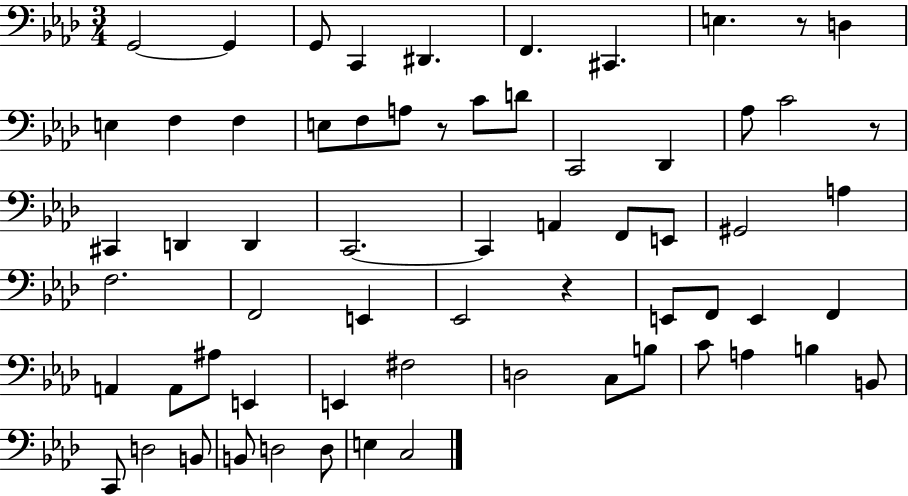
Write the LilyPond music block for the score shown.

{
  \clef bass
  \numericTimeSignature
  \time 3/4
  \key aes \major
  g,2~ g,4 | g,8 c,4 dis,4. | f,4. cis,4. | e4. r8 d4 | \break e4 f4 f4 | e8 f8 a8 r8 c'8 d'8 | c,2 des,4 | aes8 c'2 r8 | \break cis,4 d,4 d,4 | c,2.~ | c,4 a,4 f,8 e,8 | gis,2 a4 | \break f2. | f,2 e,4 | ees,2 r4 | e,8 f,8 e,4 f,4 | \break a,4 a,8 ais8 e,4 | e,4 fis2 | d2 c8 b8 | c'8 a4 b4 b,8 | \break c,8 d2 b,8 | b,8 d2 d8 | e4 c2 | \bar "|."
}